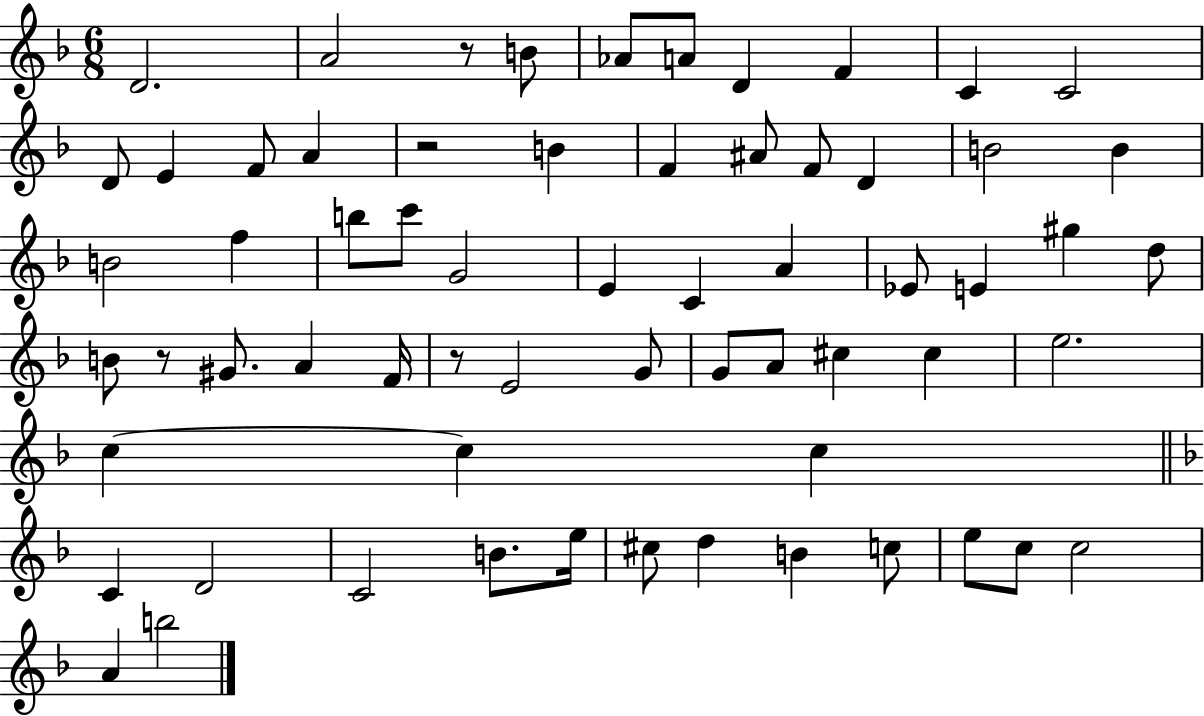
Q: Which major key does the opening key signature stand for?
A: F major